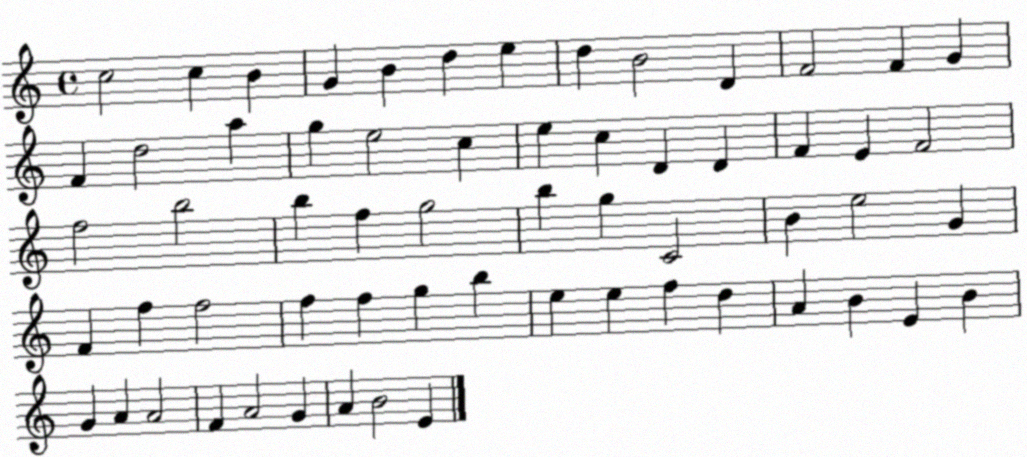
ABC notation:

X:1
T:
M:C
L:1/8
K:C
c4 c2 B2 | G2 B2 d2 e2 | d2 B4 D2 | F4 F2 G2 |
F2 d4 a2 | g2 e4 c2 | e2 c2 D2 D2 | F2 E2 F4 |
f4 b4 | b2 f2 g4 | b2 g2 C4 | B2 e4 G2 |
F2 f2 f4 | f2 f2 g2 b2 | e2 e2 f2 d2 | A2 B2 E2 B2 |
G2 A2 A4 | F2 A4 G2 | A2 B4 E2 |]